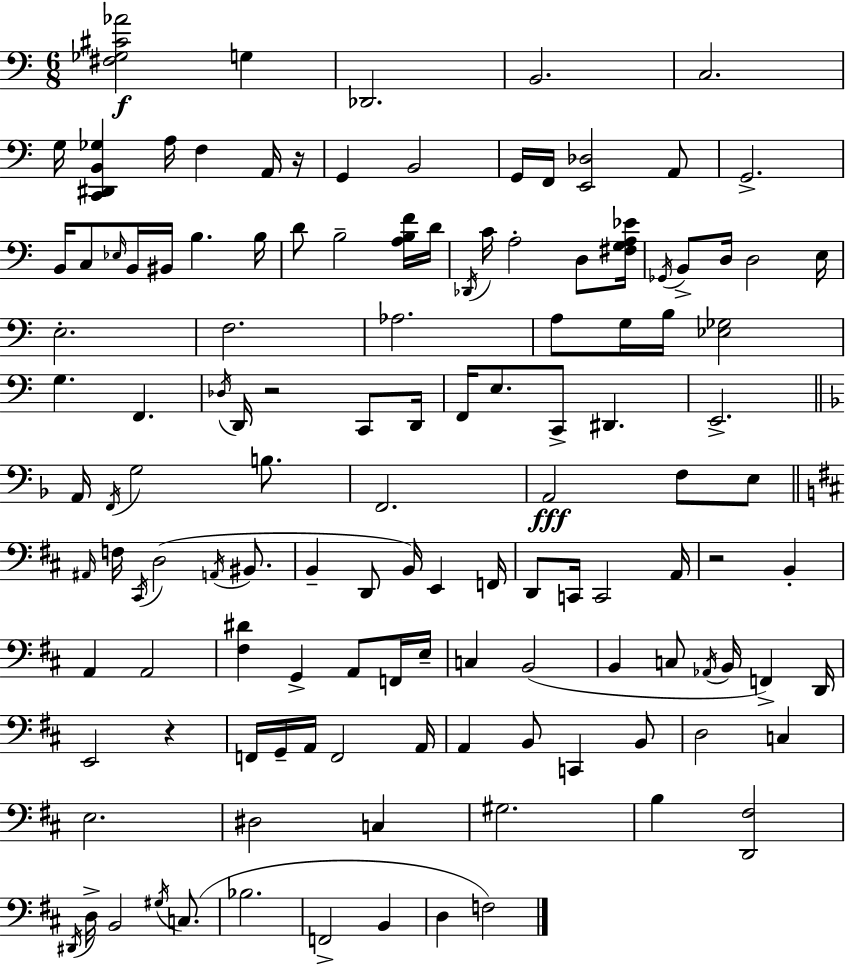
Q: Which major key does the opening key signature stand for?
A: C major